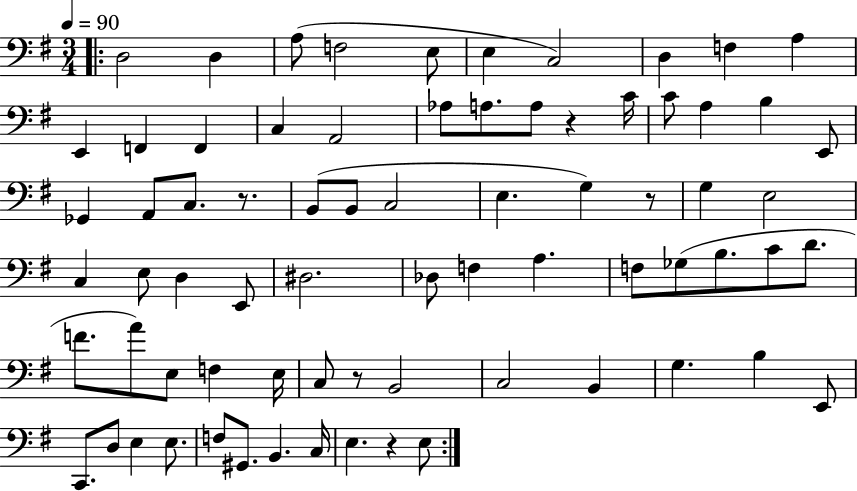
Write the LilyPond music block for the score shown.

{
  \clef bass
  \numericTimeSignature
  \time 3/4
  \key g \major
  \tempo 4 = 90
  \repeat volta 2 { \bar ".|:" d2 d4 | a8( f2 e8 | e4 c2) | d4 f4 a4 | \break e,4 f,4 f,4 | c4 a,2 | aes8 a8. a8 r4 c'16 | c'8 a4 b4 e,8 | \break ges,4 a,8 c8. r8. | b,8( b,8 c2 | e4. g4) r8 | g4 e2 | \break c4 e8 d4 e,8 | dis2. | des8 f4 a4. | f8 ges8( b8. c'8 d'8. | \break f'8. a'8) e8 f4 e16 | c8 r8 b,2 | c2 b,4 | g4. b4 e,8 | \break c,8. d8 e4 e8. | f8 gis,8. b,4. c16 | e4. r4 e8 | }
}